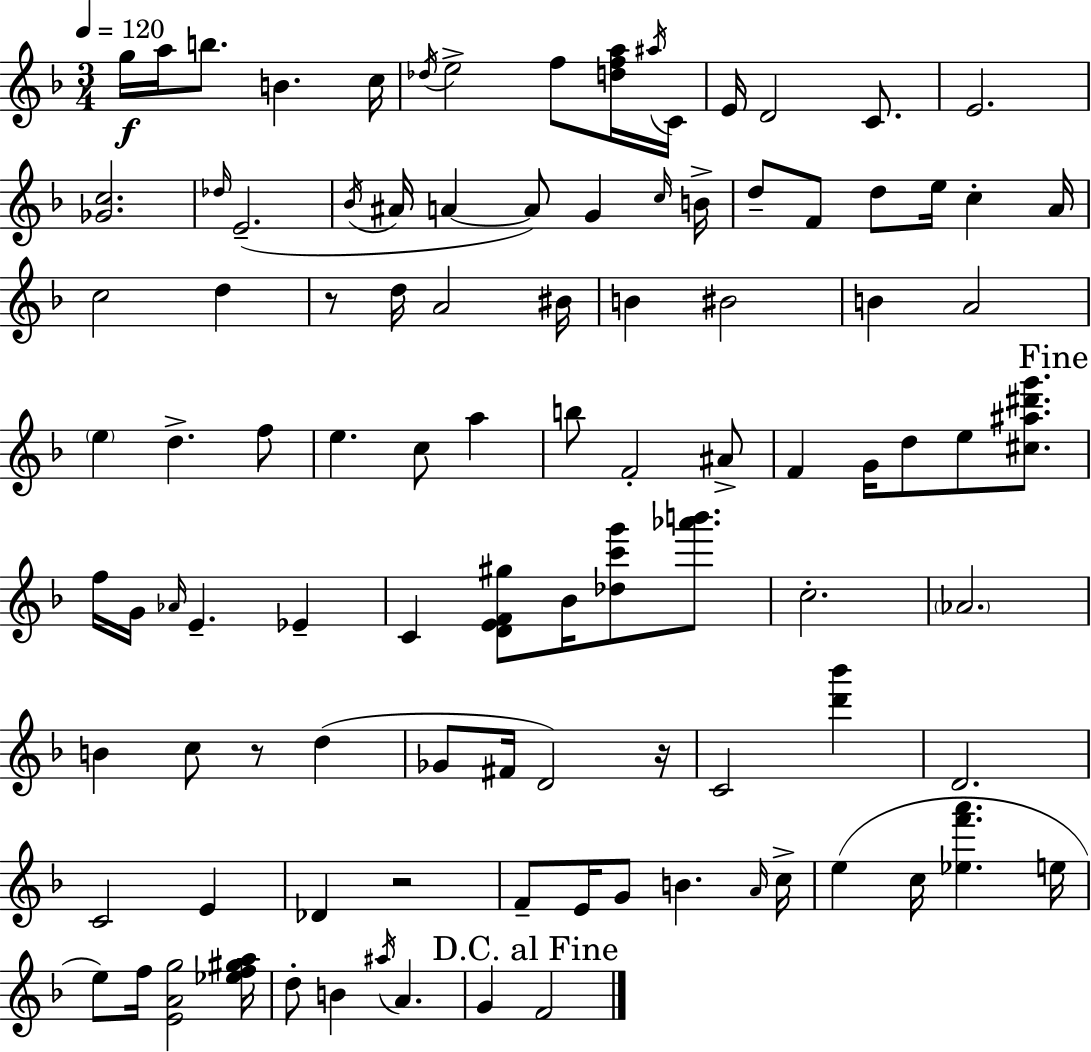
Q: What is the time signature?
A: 3/4